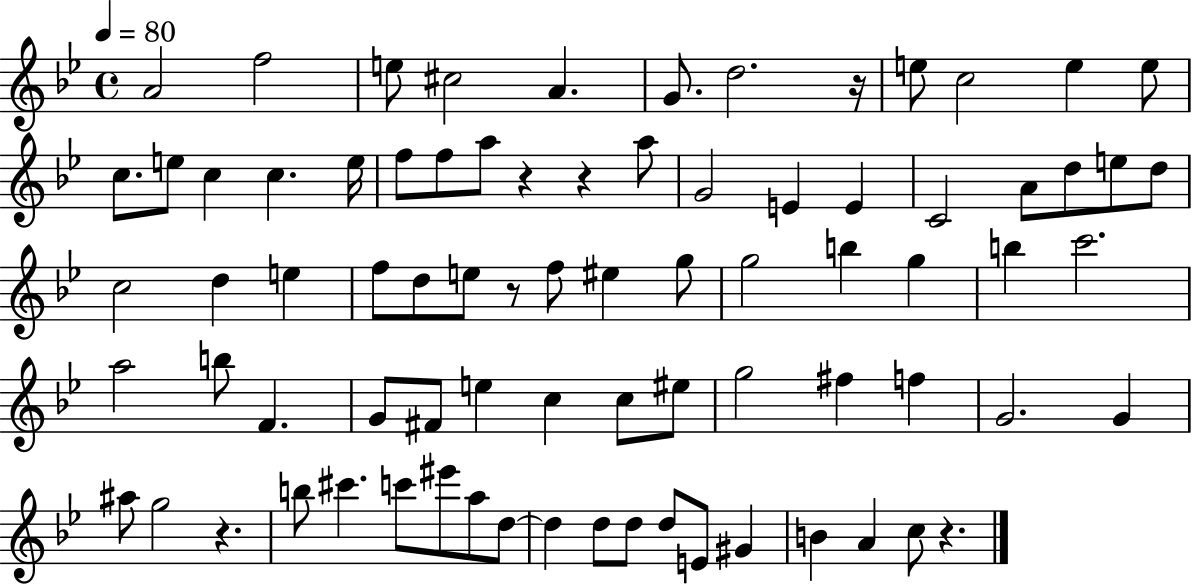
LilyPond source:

{
  \clef treble
  \time 4/4
  \defaultTimeSignature
  \key bes \major
  \tempo 4 = 80
  a'2 f''2 | e''8 cis''2 a'4. | g'8. d''2. r16 | e''8 c''2 e''4 e''8 | \break c''8. e''8 c''4 c''4. e''16 | f''8 f''8 a''8 r4 r4 a''8 | g'2 e'4 e'4 | c'2 a'8 d''8 e''8 d''8 | \break c''2 d''4 e''4 | f''8 d''8 e''8 r8 f''8 eis''4 g''8 | g''2 b''4 g''4 | b''4 c'''2. | \break a''2 b''8 f'4. | g'8 fis'8 e''4 c''4 c''8 eis''8 | g''2 fis''4 f''4 | g'2. g'4 | \break ais''8 g''2 r4. | b''8 cis'''4. c'''8 eis'''8 a''8 d''8~ | d''4 d''8 d''8 d''8 e'8 gis'4 | b'4 a'4 c''8 r4. | \break \bar "|."
}